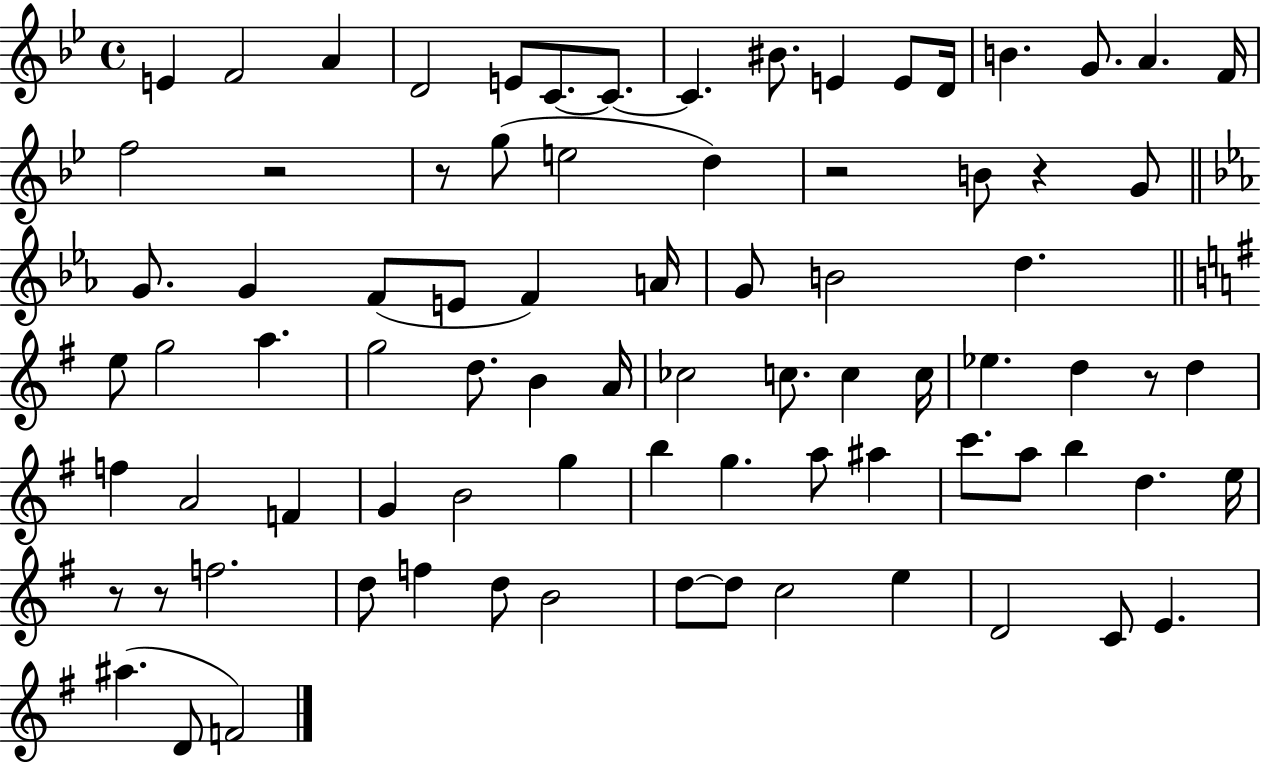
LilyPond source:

{
  \clef treble
  \time 4/4
  \defaultTimeSignature
  \key bes \major
  e'4 f'2 a'4 | d'2 e'8 c'8.~ c'8.~ | c'4. bis'8. e'4 e'8 d'16 | b'4. g'8. a'4. f'16 | \break f''2 r2 | r8 g''8( e''2 d''4) | r2 b'8 r4 g'8 | \bar "||" \break \key c \minor g'8. g'4 f'8( e'8 f'4) a'16 | g'8 b'2 d''4. | \bar "||" \break \key e \minor e''8 g''2 a''4. | g''2 d''8. b'4 a'16 | ces''2 c''8. c''4 c''16 | ees''4. d''4 r8 d''4 | \break f''4 a'2 f'4 | g'4 b'2 g''4 | b''4 g''4. a''8 ais''4 | c'''8. a''8 b''4 d''4. e''16 | \break r8 r8 f''2. | d''8 f''4 d''8 b'2 | d''8~ d''8 c''2 e''4 | d'2 c'8 e'4. | \break ais''4.( d'8 f'2) | \bar "|."
}